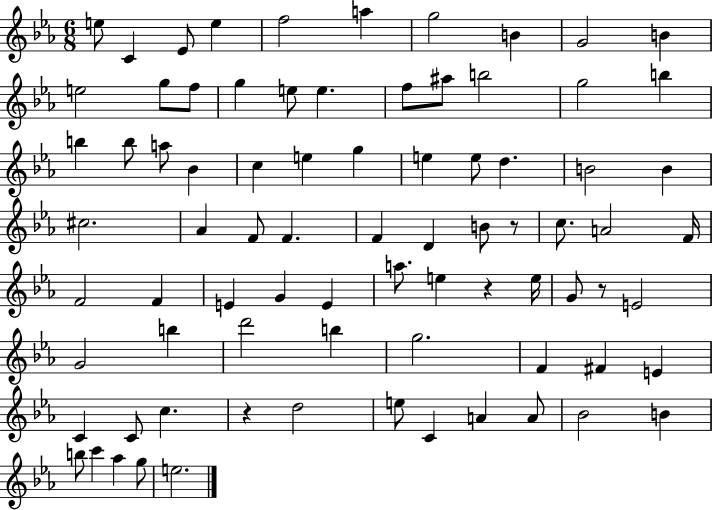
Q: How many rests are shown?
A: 4